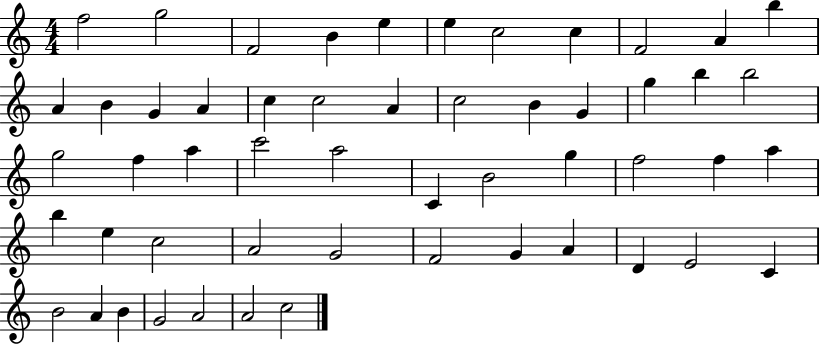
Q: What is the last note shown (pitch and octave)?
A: C5